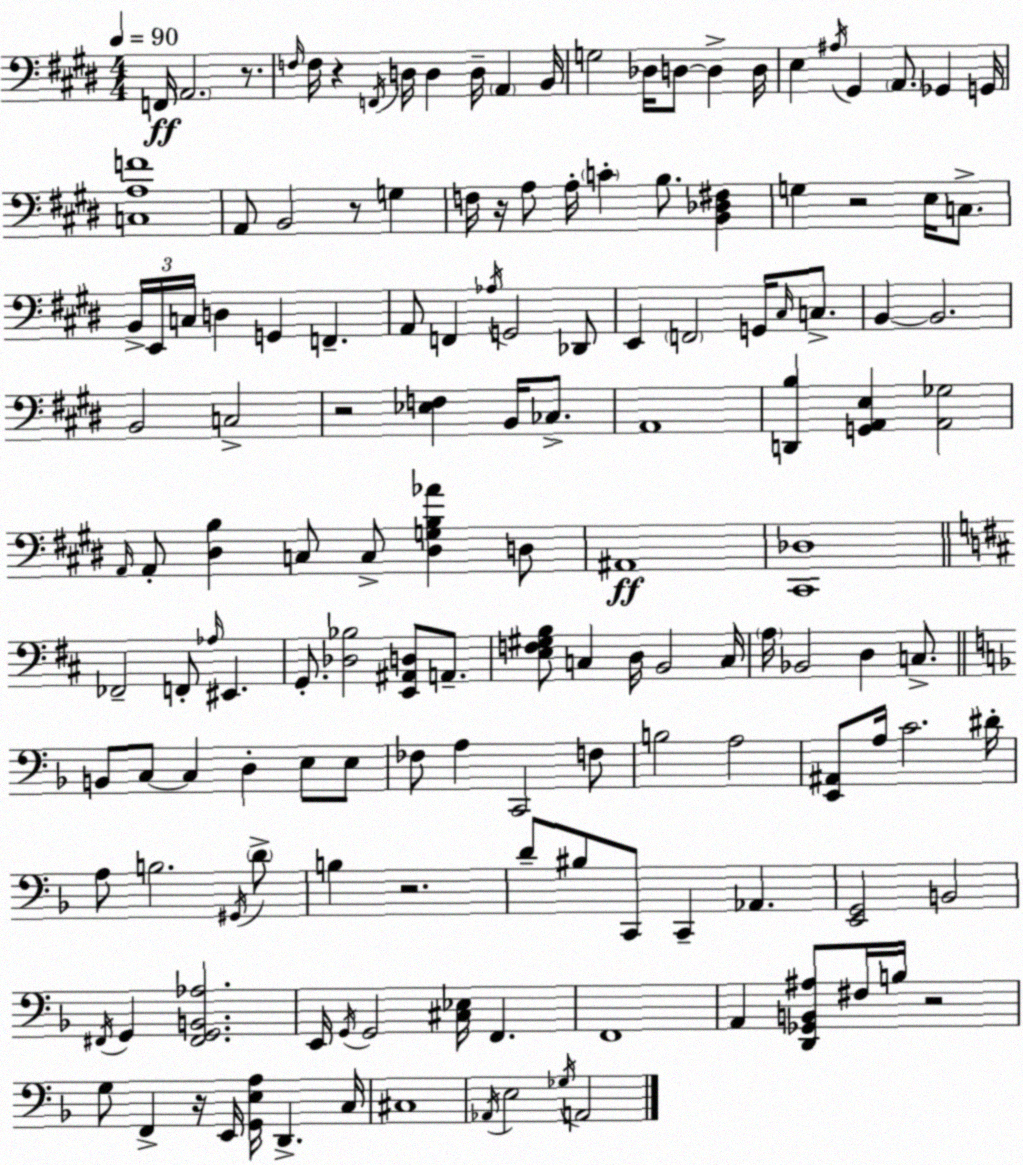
X:1
T:
M:4/4
L:1/8
Q:1/4=90
K:E clef=bass
!ff!=F,,/2 A,,6 z3/2 | {=F,/2} =F,/2 z2 {/=F,,/2} =D,/2 =D,2 !tenuto!=D,/2 A,,2 B,,/2 | =G,4 _D,/2 =D,- !accent!=D,2 =D,/2 | E,2 {/^A,/2} G,,2 =A,,3/2 _G,,2 =G,,/2 |
[=C,A,=F]8 | A,, B,,4 z =G,2 | =F,/2 z/2 A, .A,/2 .=C2 B,3/2 [B,,_D,^F,]2 | =G,2 z4 E,/2 !accent!=C,3/2 |
(3!accent!B,,/2 E,,/2 =C,/2 =D,2 =G,,2 !tenuto!=F,,3 | A,, =F,,2 {/_A,/2} =G,,4 _D,, | E,,2 =F,,4 =G,,/2 {C,/2} !accent!=C,3/2 | B,,2- B,,6 |
B,,4 !accent!=C,4 | z4 [_E,=F,]2 B,,/2 !accent!_C,3/2 | A,,8 | [=D,,B,]2 [=G,,A,,E,]2 [A,,_G,]4 |
{A,,/2} .A,, [D,B,]2 =C, !accent!=C, [D,=G,B,_A]2 =D, | !ff!^A,,8 | [C,,_D,]8 ||
K:D clef=bass
!tenuto!_F,,4 .=F,, {_A,/2} ^E,,3 | .G,,3/2 [_D,_B,]4 [E,,^A,,=D,] !tenuto!=A,,3/2 | [E,=F,^G,B,] =C,2 D,/2 B,,4 =C,/2 | A,/2 _B,,4 D,2 !accent!=C,3/2 ||
K:F clef=bass
=B,, C,- C,2 .D,2 E, E, | _F, A,2 C,,4 =F, | =B,4 A,4 | [E,,^A,,] =A,/2 C6 .^D/2 |
A, =B,6 {/^G,,/2} !accent!D | =B,2 z6 | !tenuto!D ^B, C,, !tenuto!C,,2 _A,,3 | [E,,G,,]4 =B,,4 |
{/^F,,/2} G,,2 [^F,,G,,=B,,_A,]6 | E,,/2 {/G,,/2} G,,4 [^C,_E,]/2 F,,3 | F,,8 | A,,2 [D,,_G,,=B,,^A,] ^F,/2 =B,/2 z4 |
G, !accent!F,,2 z/2 E,,/2 [G,,E,A,]/2 !accent!D,,3 C,/2 | ^C,8 | {/_A,,/2} E,4 {/_G,/2} =A,,4 |]